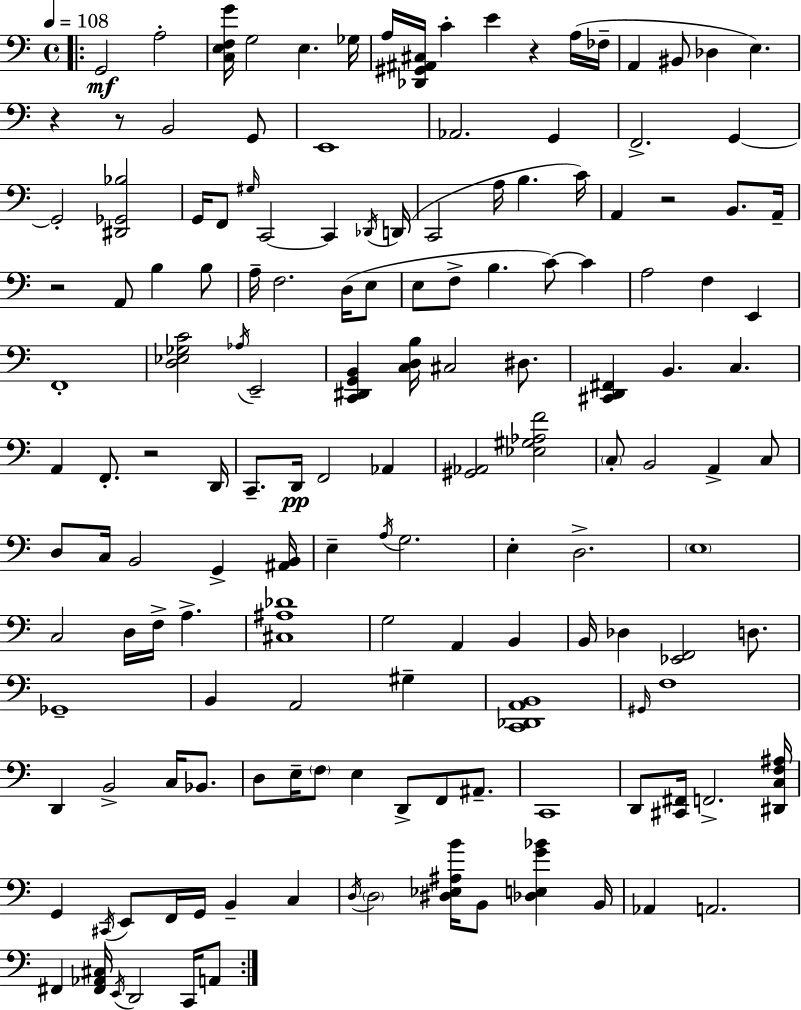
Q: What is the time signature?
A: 4/4